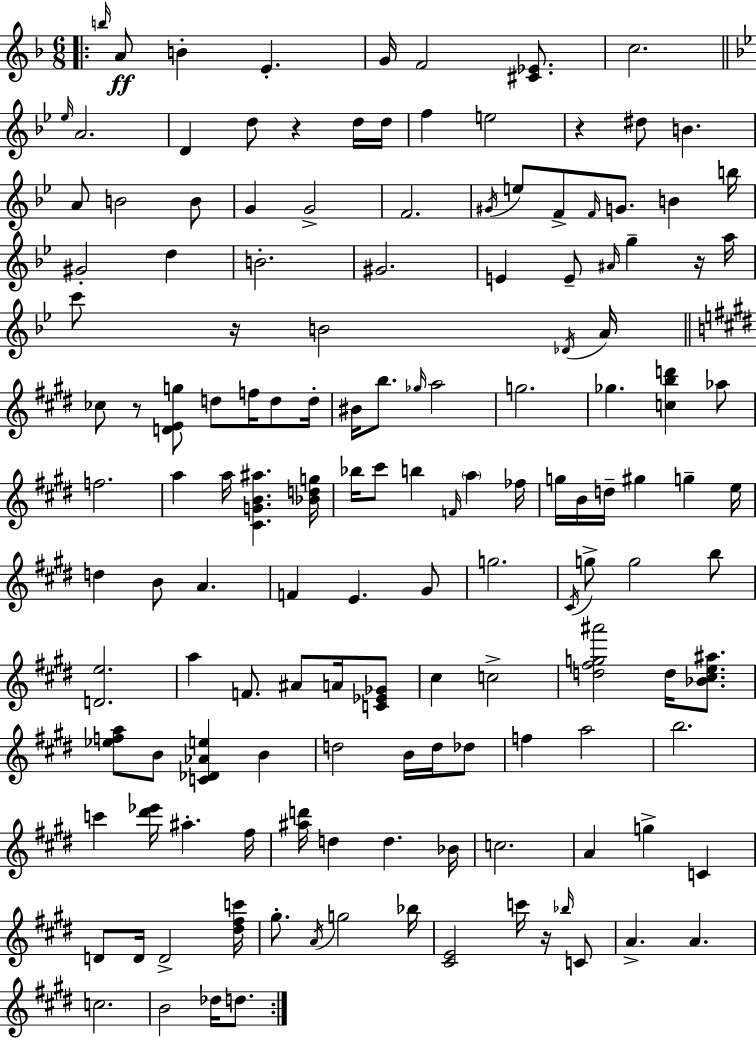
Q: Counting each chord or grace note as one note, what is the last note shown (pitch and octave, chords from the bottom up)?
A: D5